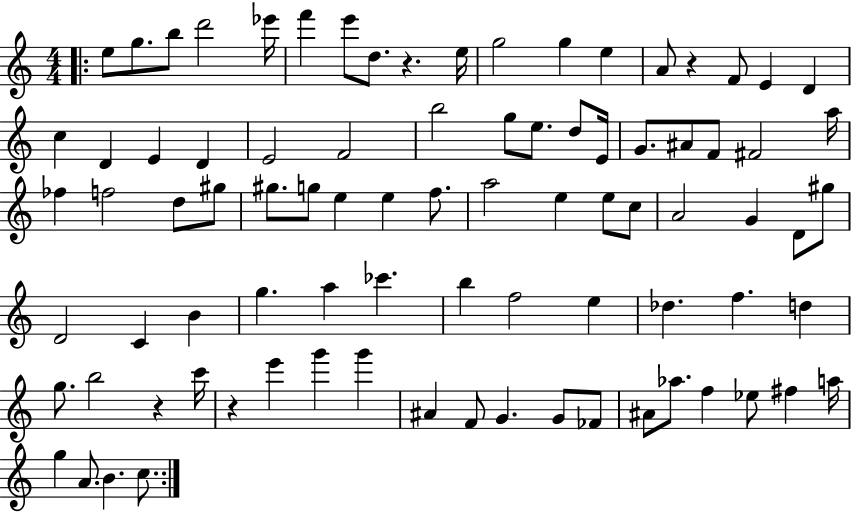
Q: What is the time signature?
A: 4/4